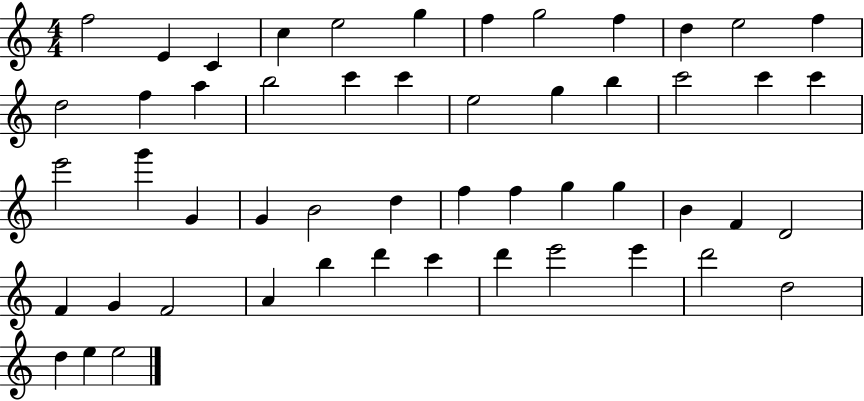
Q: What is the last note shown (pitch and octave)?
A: E5